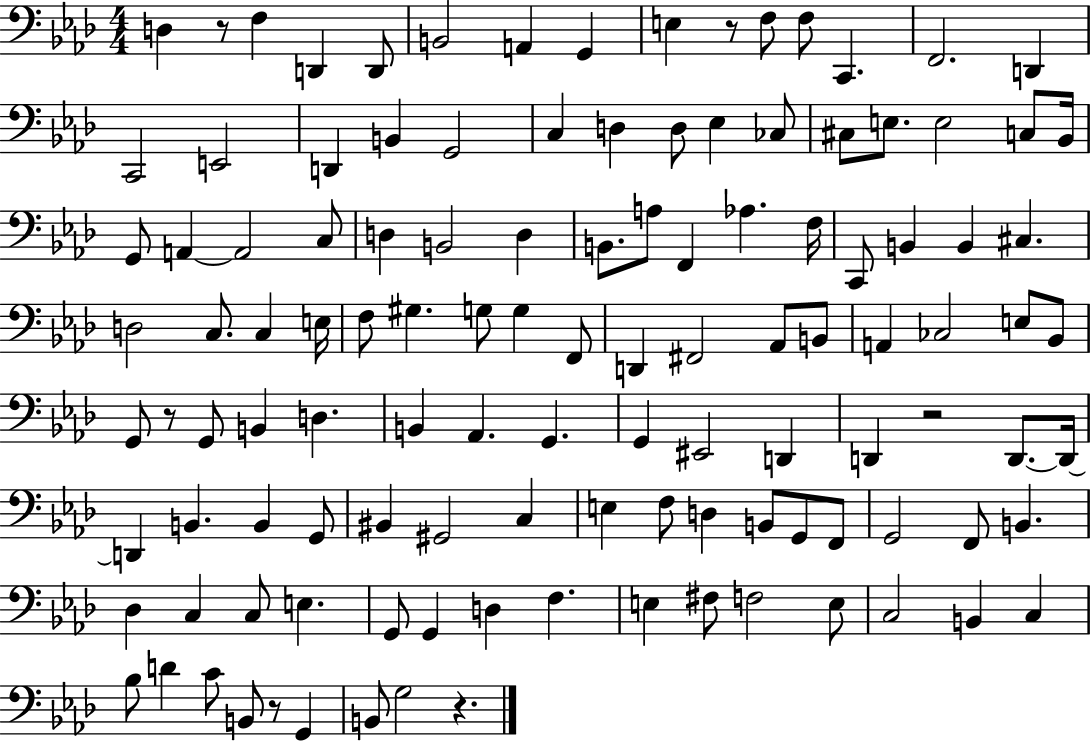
{
  \clef bass
  \numericTimeSignature
  \time 4/4
  \key aes \major
  d4 r8 f4 d,4 d,8 | b,2 a,4 g,4 | e4 r8 f8 f8 c,4. | f,2. d,4 | \break c,2 e,2 | d,4 b,4 g,2 | c4 d4 d8 ees4 ces8 | cis8 e8. e2 c8 bes,16 | \break g,8 a,4~ a,2 c8 | d4 b,2 d4 | b,8. a8 f,4 aes4. f16 | c,8 b,4 b,4 cis4. | \break d2 c8. c4 e16 | f8 gis4. g8 g4 f,8 | d,4 fis,2 aes,8 b,8 | a,4 ces2 e8 bes,8 | \break g,8 r8 g,8 b,4 d4. | b,4 aes,4. g,4. | g,4 eis,2 d,4 | d,4 r2 d,8.~ d,16~ | \break d,4 b,4. b,4 g,8 | bis,4 gis,2 c4 | e4 f8 d4 b,8 g,8 f,8 | g,2 f,8 b,4. | \break des4 c4 c8 e4. | g,8 g,4 d4 f4. | e4 fis8 f2 e8 | c2 b,4 c4 | \break bes8 d'4 c'8 b,8 r8 g,4 | b,8 g2 r4. | \bar "|."
}